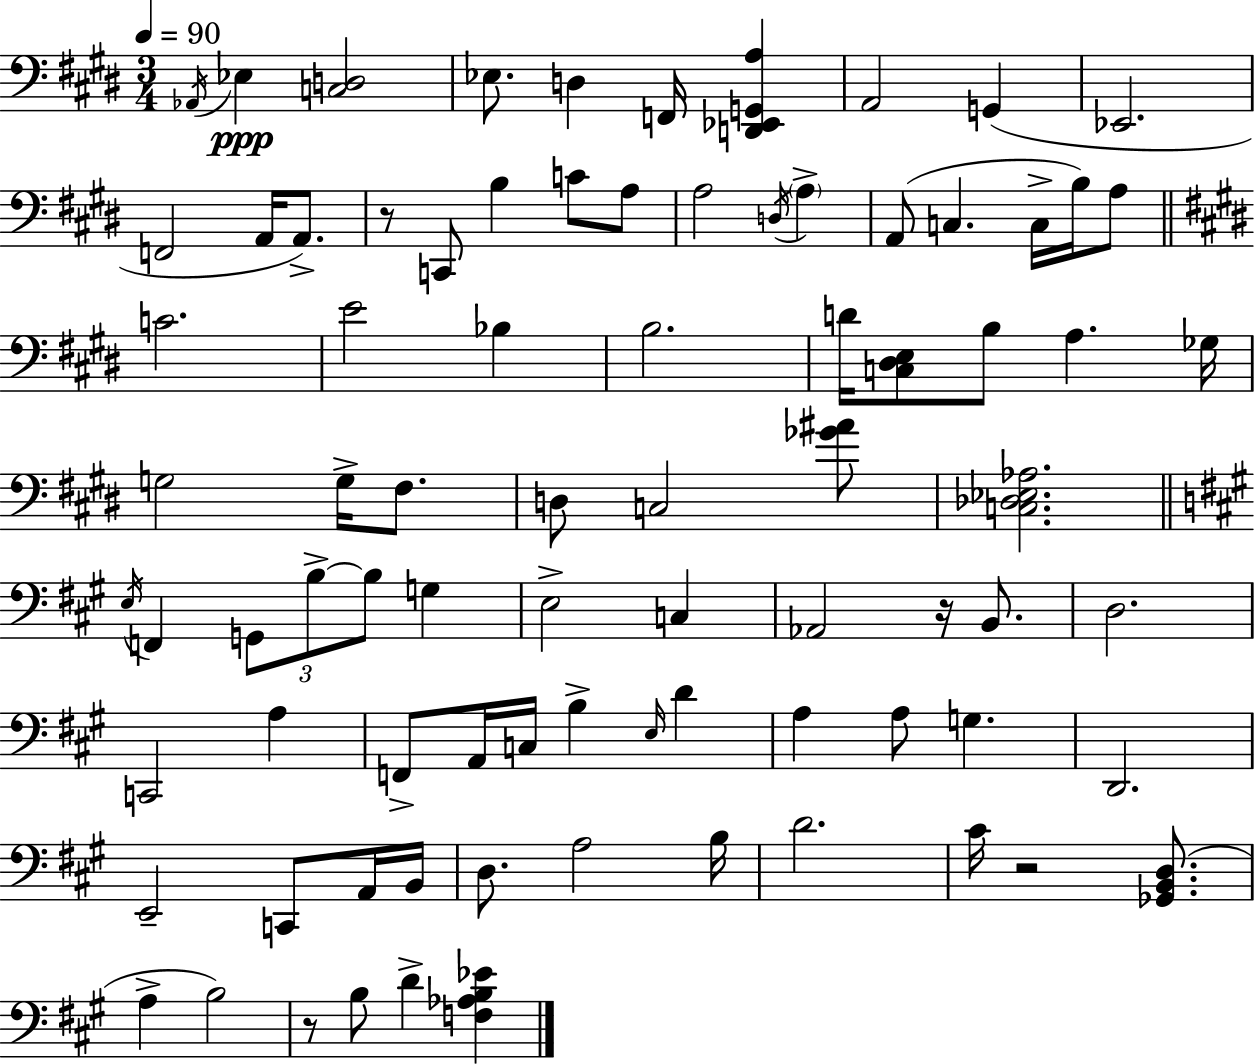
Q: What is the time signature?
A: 3/4